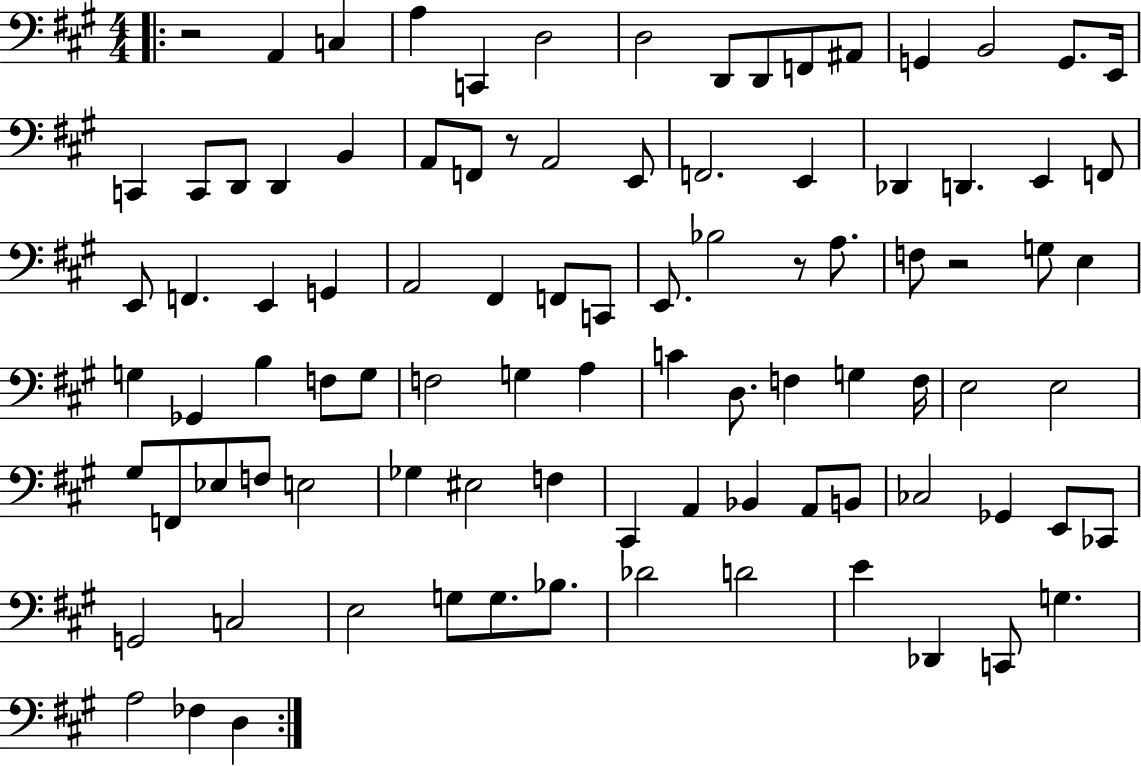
X:1
T:
M:4/4
L:1/8
K:A clef=bass
|: z4 A,,2 =C,2 | A,2 =C,,2 D,4 | D,4 D,, D,, =F,, ^A,, | =G,,2 B,,4 =G,,3/2 E,,/2 |
=C,,2 =C,, D,, D,,2 B,,2 | A,, =F,, z A,,4 E,, | =F,,6 E,,2 | _D,,2 =D,,3 E,,2 =F,, |
E,, =F,,3 E,,2 =G,,2 | A,,4 F,,2 =F,, =C,, | E,,3/2 _B,4 z A,3/2 | =F, z4 =G, E,2 |
=G,2 _G,,2 B,2 =F, =G, | =F,4 =G,2 A,2 | =C2 D,3/2 =F,2 =G,2 =F,/2 | E,4 E,4 |
G, =F,, _E, =F, =E,4 | _G,2 ^E,4 =F,2 | C,,2 A,,2 _B,,2 A,, =B,, | _C,4 _G,,2 E,, _C,, |
=G,,4 =C,4 | E,4 =G, =G,3/2 _B,3/2 | _D4 =D4 | E2 _D,,2 =C,, =G,3 |
A,4 _F,2 D,2 :|